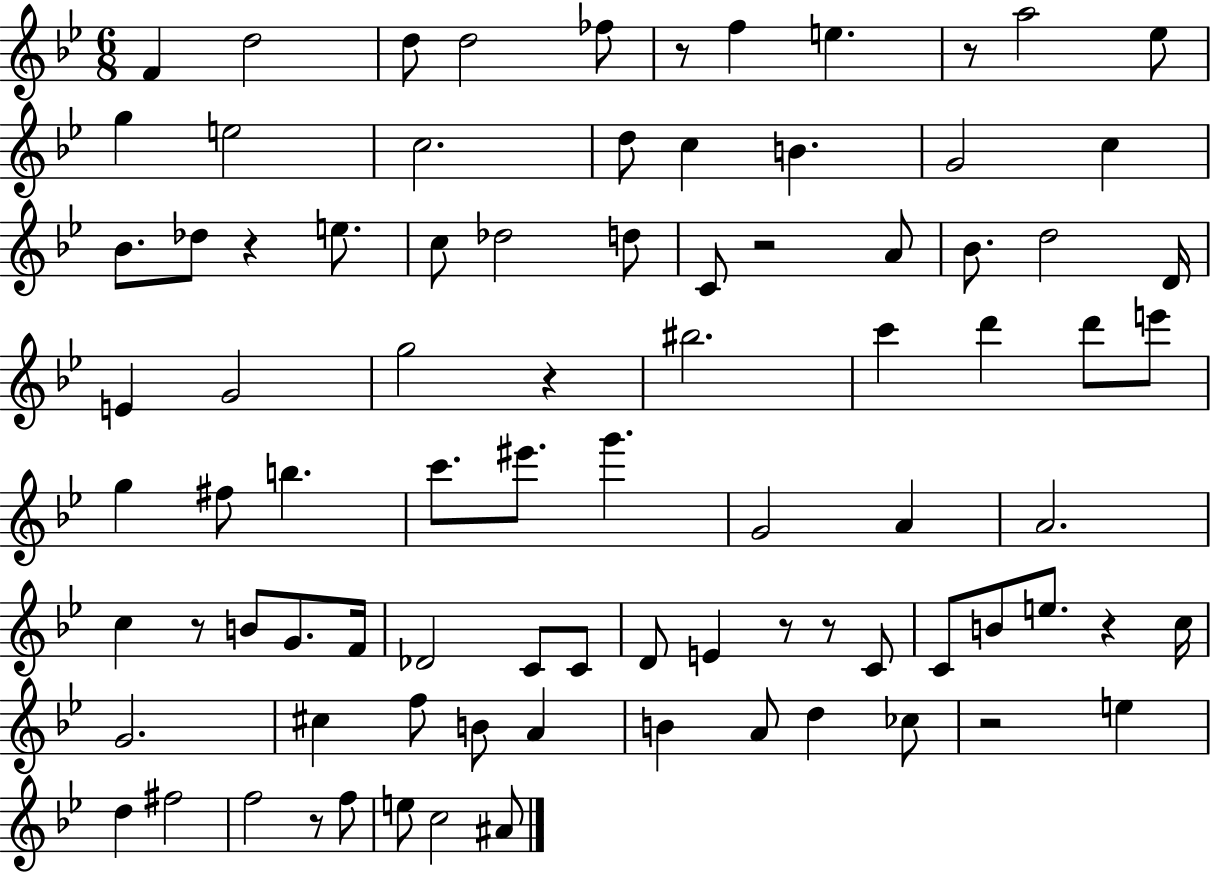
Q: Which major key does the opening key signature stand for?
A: Bb major